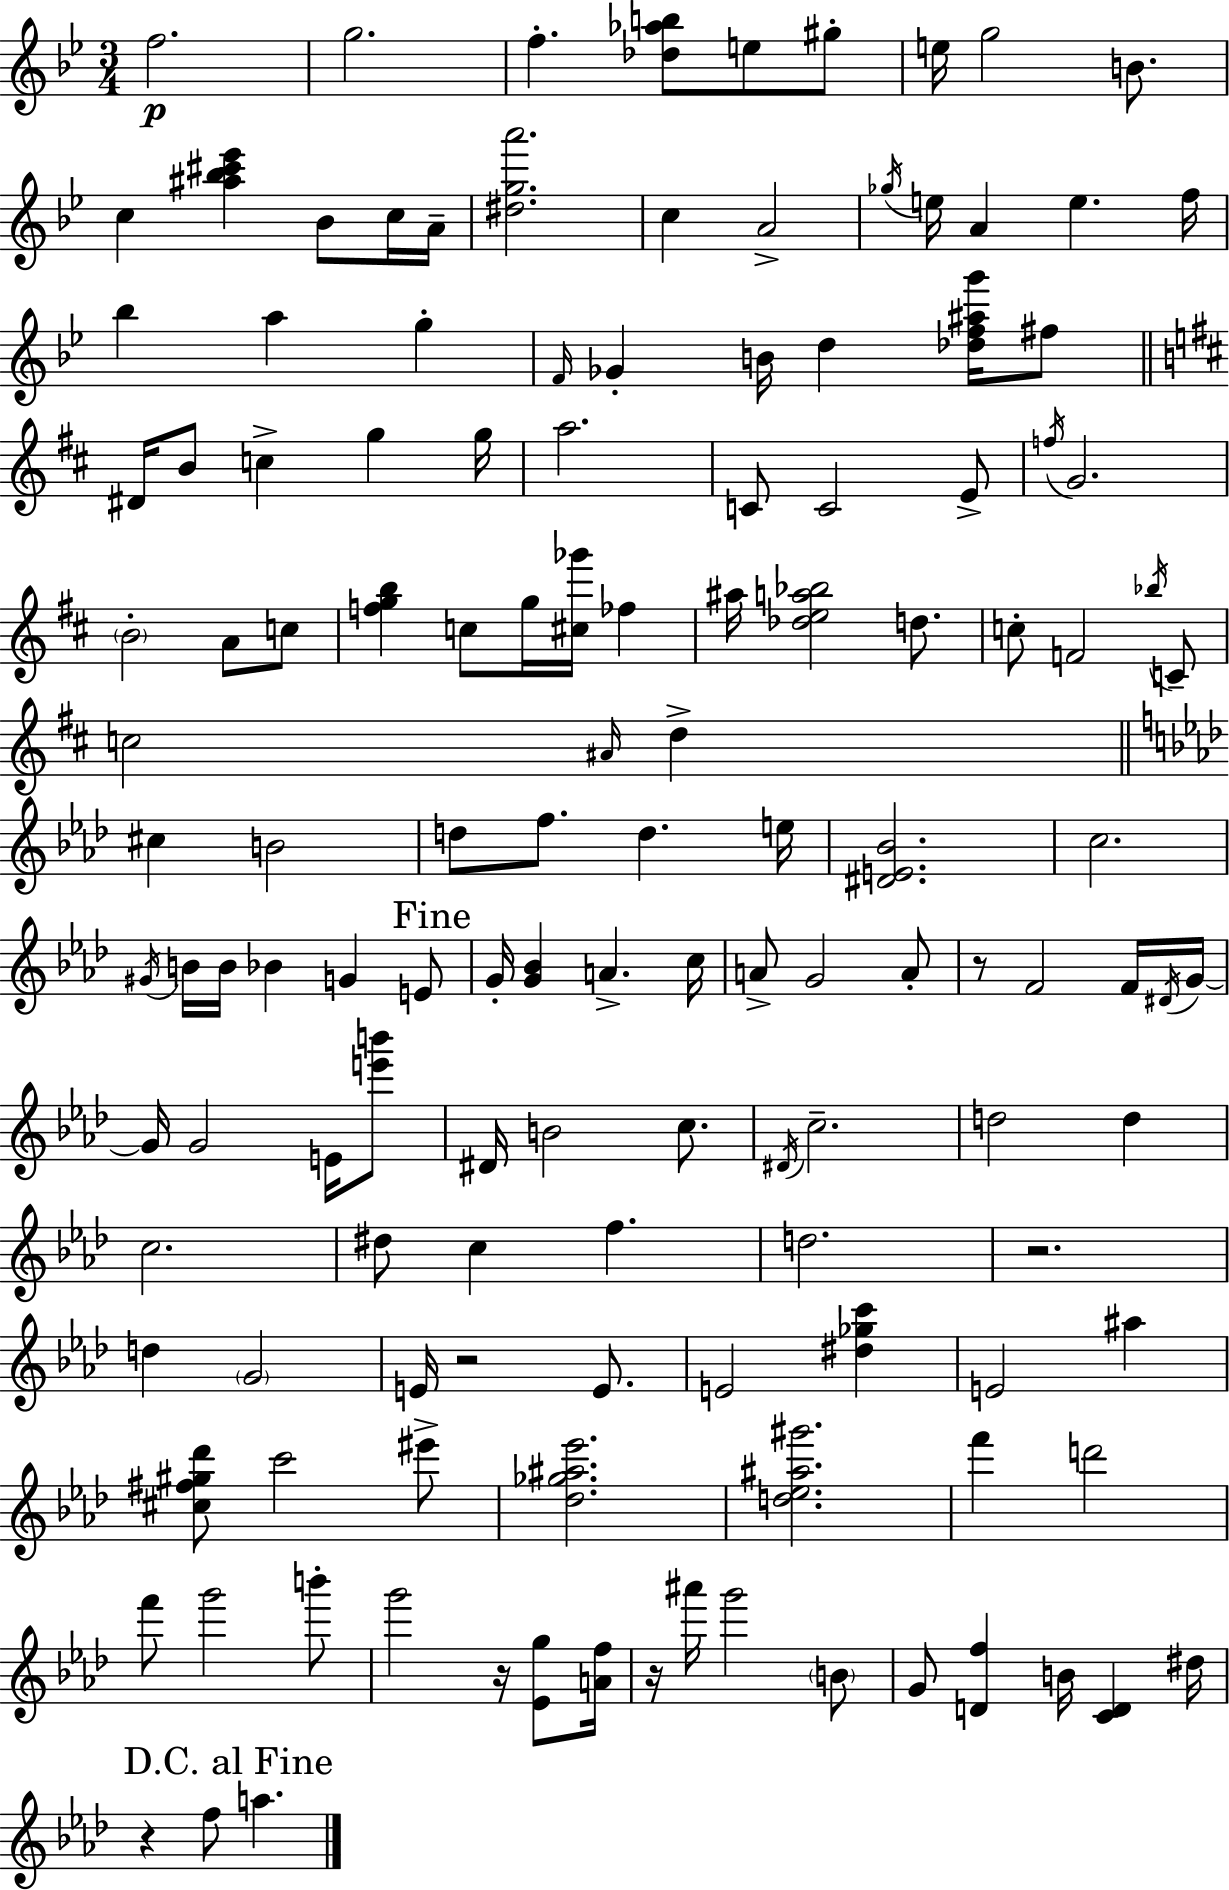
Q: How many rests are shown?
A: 6